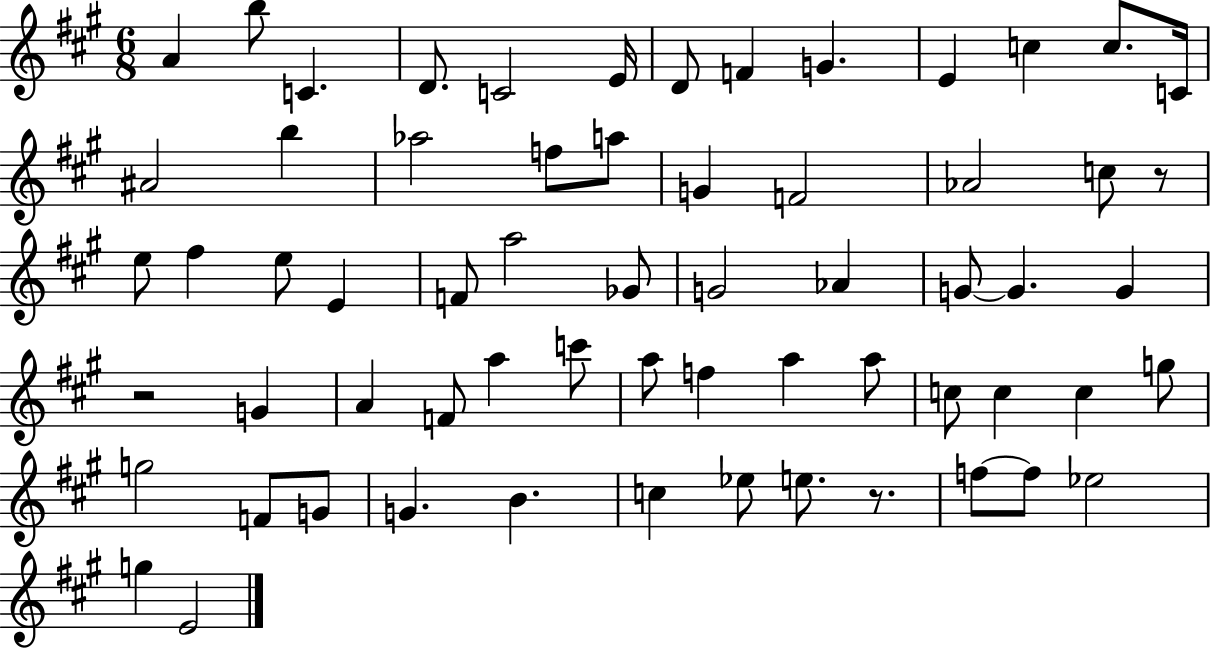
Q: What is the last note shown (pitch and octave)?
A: E4